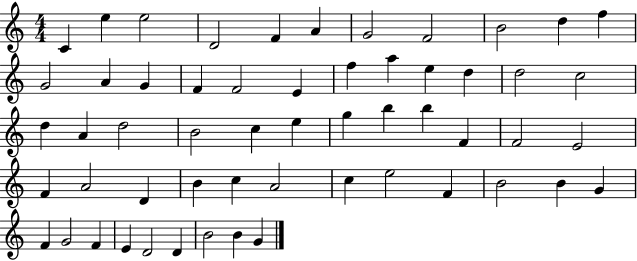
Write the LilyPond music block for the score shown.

{
  \clef treble
  \numericTimeSignature
  \time 4/4
  \key c \major
  c'4 e''4 e''2 | d'2 f'4 a'4 | g'2 f'2 | b'2 d''4 f''4 | \break g'2 a'4 g'4 | f'4 f'2 e'4 | f''4 a''4 e''4 d''4 | d''2 c''2 | \break d''4 a'4 d''2 | b'2 c''4 e''4 | g''4 b''4 b''4 f'4 | f'2 e'2 | \break f'4 a'2 d'4 | b'4 c''4 a'2 | c''4 e''2 f'4 | b'2 b'4 g'4 | \break f'4 g'2 f'4 | e'4 d'2 d'4 | b'2 b'4 g'4 | \bar "|."
}